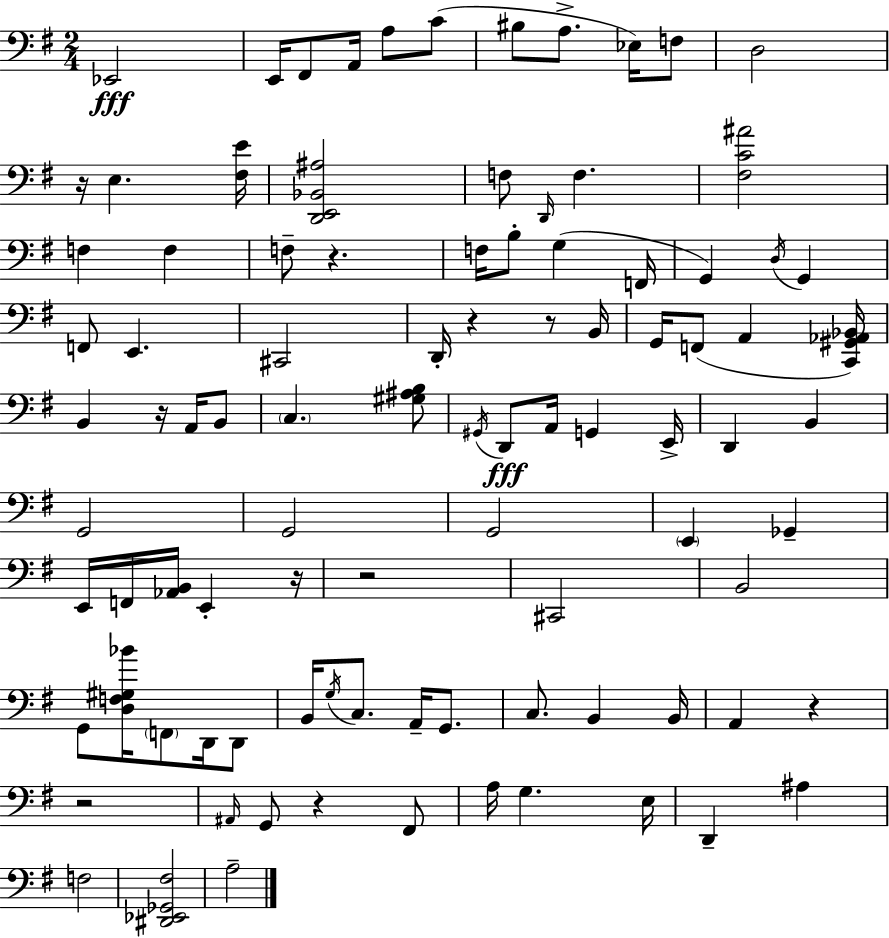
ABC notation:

X:1
T:
M:2/4
L:1/8
K:G clef=bass
!fff!_E,,4 | E,,/2 F,, A,,/2 A, (C | ^B, !accent!A,3/2 _E,/2) =F, | D,4 |
z/2 E,3 [F,E]/2 | [D,,E,,_B,,^A,]4 | =F, {D,,/2} =F,3 | [F,C^A]4 |
=F,2 =F,2 | !tenuto!=F, z3 | =F,/2 .B, (G,2 =F,,/2 | G,,2) {/D,/2} G,,2 |
=F,, E,,3 | ^C,,4 | .D,,/2 z2 z B,,/2 | G,,/2 (=F,, A,,2 [C,,^G,,_A,,_B,,]/2) |
B,,2 z/2 A,,/2 B,, | C,3 [^G,^A,B,] | {/^G,,/2} !fff!D,, A,,/2 =G,,2 !accent!E,,/2 | D,,2 B,,2 |
G,,4 | G,,4 | G,,4 | E,,2 !tenuto!_G,,2 |
E,,/2 =F,,/2 [_A,,B,,]/2 .E,,2 z/2 | z4 | ^C,,4 | B,,4 |
G,, [D,=F,^G,_B]/2 =F,, D,,/2 D,, | B,,/2 {/G,/2} C,3/2 !tenuto!A,,/2 G,,3/2 | C,3/2 B,,2 B,,/2 | A,,2 z2 |
z4 | {^A,,/2} G,, z2 F,, | A,/2 G,3 E,/2 | !tenuto!D,,2 ^A,2 |
=F,4 | [^D,,_E,,_G,,F,]4 | !tenuto!A,4 |]